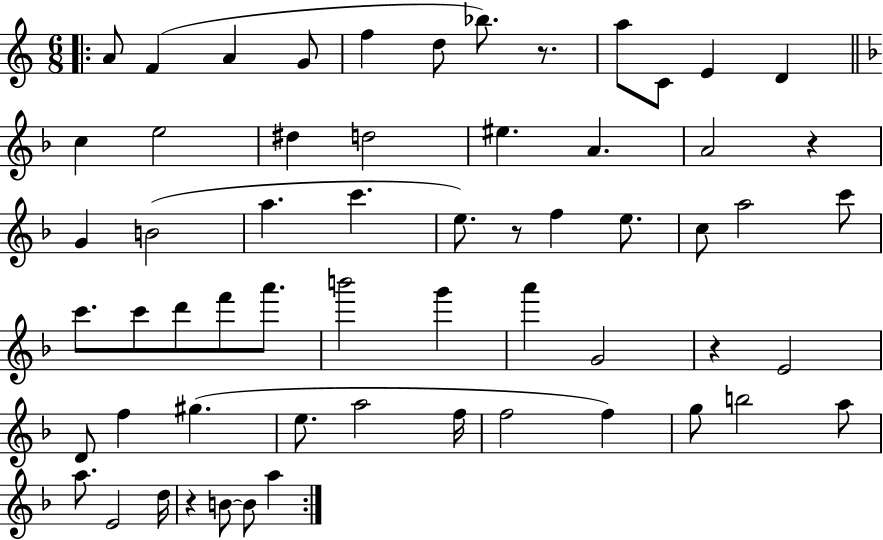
{
  \clef treble
  \numericTimeSignature
  \time 6/8
  \key c \major
  \repeat volta 2 { \bar ".|:" a'8 f'4( a'4 g'8 | f''4 d''8 bes''8.) r8. | a''8 c'8 e'4 d'4 | \bar "||" \break \key f \major c''4 e''2 | dis''4 d''2 | eis''4. a'4. | a'2 r4 | \break g'4 b'2( | a''4. c'''4. | e''8.) r8 f''4 e''8. | c''8 a''2 c'''8 | \break c'''8. c'''8 d'''8 f'''8 a'''8. | b'''2 g'''4 | a'''4 g'2 | r4 e'2 | \break d'8 f''4 gis''4.( | e''8. a''2 f''16 | f''2 f''4) | g''8 b''2 a''8 | \break a''8. e'2 d''16 | r4 b'8~ b'8 a''4 | }
}